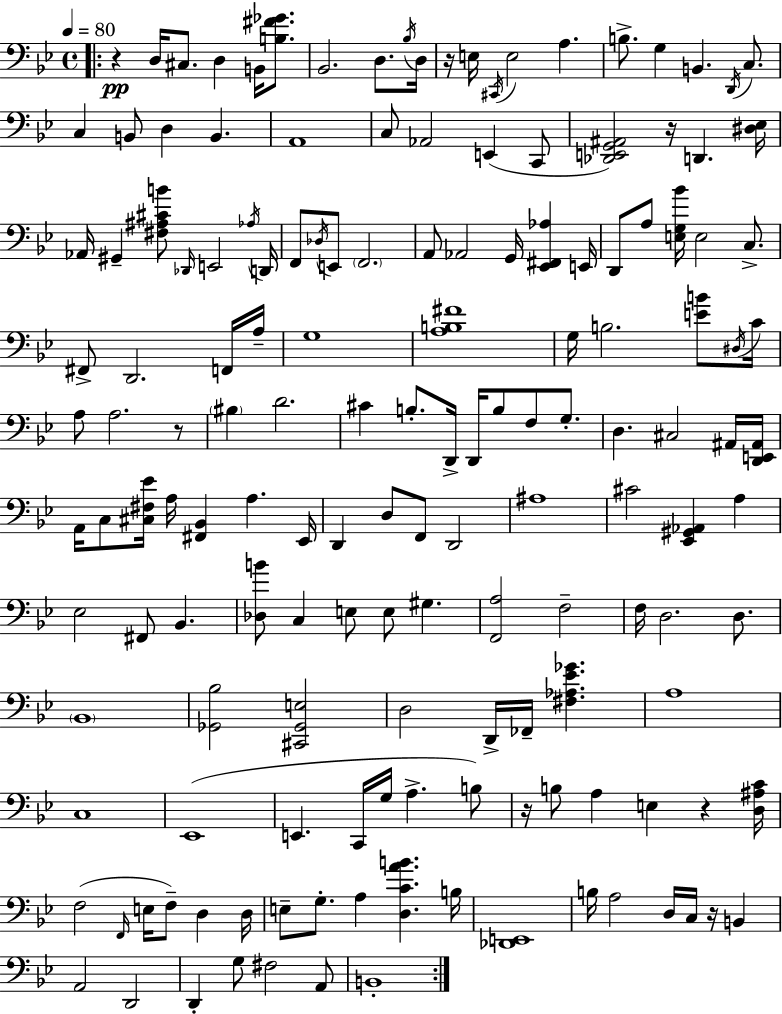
X:1
T:
M:C
L:1/8
Q:1/4=80
K:Gm clef=bass
|: !pp!z2 D,/2 ^C,3/2 D,2 =B,,/2 [=B,^F_G]3/2 | B,,6 D,3/2 {/B,/2} D,/2 | z/2 =E,/2 {/^C,,/2} =E,4 A,3 | !accent!=B,3/2 G,2 =B,,3 {/D,,/2} C,3/2 |
C,2 =B,, D,2 =B,,3 | A,,8 | C, _A,,4 (=E,,2 C,, | [_D,,=E,,G,,^A,,]4) z/2 =D,,3 [^D,_E,]/2 |
_A,,/2 !tenuto!^G,,2 [^F,^A,^C=B] {_D,,/2} =E,,4 {/_A,/2} =D,,/2 | F,, {/_D,/2} =E,, F,,6 | A,, _A,,4 G,,/2 [E,,^F,,_A,]2 =E,,/2 | D,, A, [=E,G,B]/2 =E,4 !accent!C,3/2 |
!accent!^F,, D,,6 =F,,/2 !tenuto!A,/2 | G,8 | [A,=B,^F]8 | G,/2 =B,6 [=E=B] {/^D,/2} C/2 |
A, A,6 z | ^B,2 D6 | ^C2 .=B,3/2 !accent!D,,/2 D,,/2 =B, F, .G,3/2 | D,3 ^C,4 ^A,,/2 [D,,=E,,^A,,]/2 |
A,,/2 C, [^C,^F,E]/2 A,/2 [^F,,B,,]2 A,3 E,,/2 | D,,2 D, F,, D,,4 | ^A,8 | ^C4 [E,,^G,,_A,,]2 =A,2 |
E,4 ^F,, B,,3 | [_D,=B] C,2 =E, =E, ^G,3 | [F,,A,]4 !tenuto!F,4 | F,/2 D,6 D,3/2 |
B,,8 | [_G,,B,]4 [^C,,_G,,=E,]4 | D,4 !accent!D,,/2 !tenuto!_F,,/2 [^F,_A,E_G]3 | A,8 |
C,8 | (E,,8 | =E,,3 C,,/2 G,/2 !accent!A,3 =B,) | z/2 =B, A,2 =E,2 z2 [D,^A,C]/2 |
(F,4 {F,,/2} =E,/2 !tenuto!F,) D,2 D,/2 | !tenuto!=E, .G,3/2 A,2 [D,CA=B]3 =B,/2 | [_D,,=E,,]8 | =B,/2 A,4 D,/2 C,/2 z/2 =B,,2 |
A,,4 D,,4 | .D,,2 G, ^F,4 A,, | .=B,,8 :|